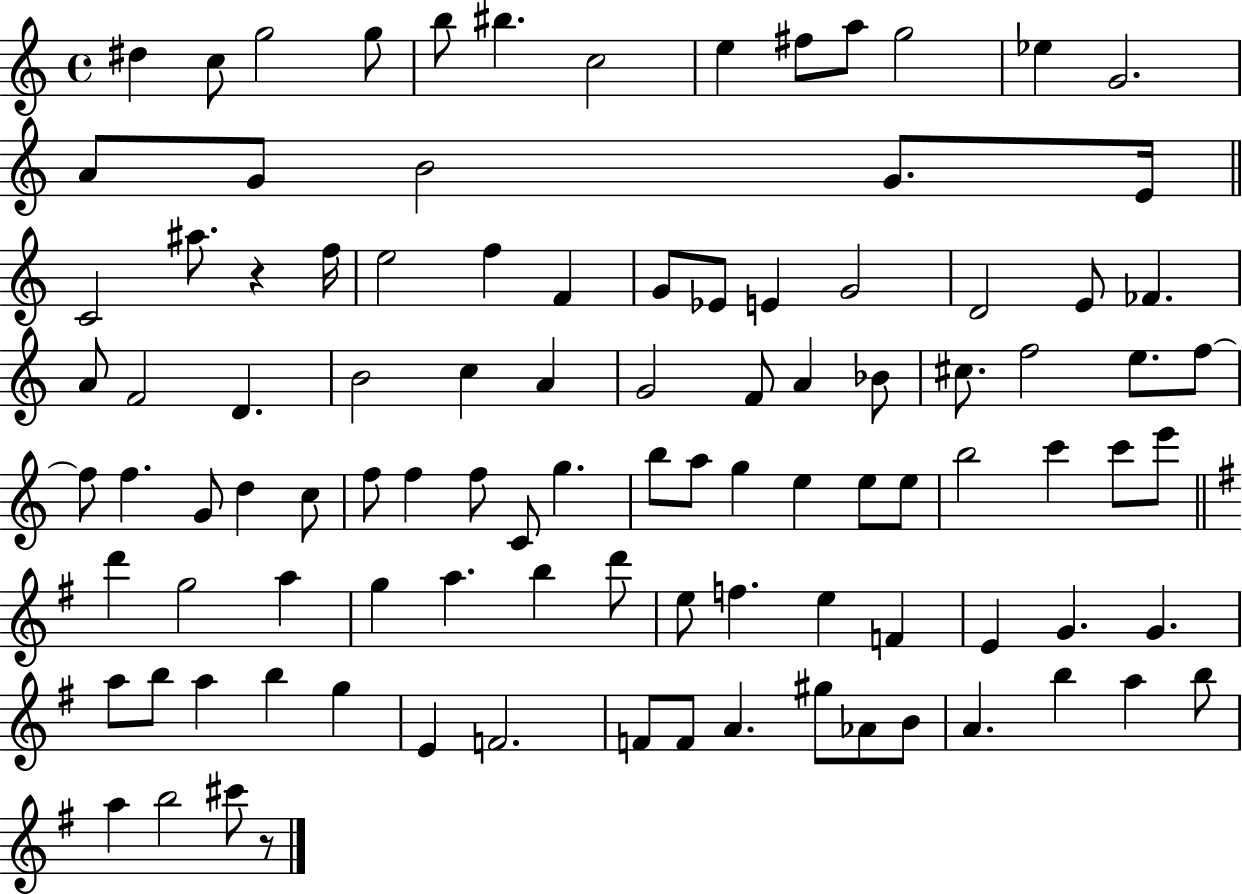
D#5/q C5/e G5/h G5/e B5/e B#5/q. C5/h E5/q F#5/e A5/e G5/h Eb5/q G4/h. A4/e G4/e B4/h G4/e. E4/s C4/h A#5/e. R/q F5/s E5/h F5/q F4/q G4/e Eb4/e E4/q G4/h D4/h E4/e Fb4/q. A4/e F4/h D4/q. B4/h C5/q A4/q G4/h F4/e A4/q Bb4/e C#5/e. F5/h E5/e. F5/e F5/e F5/q. G4/e D5/q C5/e F5/e F5/q F5/e C4/e G5/q. B5/e A5/e G5/q E5/q E5/e E5/e B5/h C6/q C6/e E6/e D6/q G5/h A5/q G5/q A5/q. B5/q D6/e E5/e F5/q. E5/q F4/q E4/q G4/q. G4/q. A5/e B5/e A5/q B5/q G5/q E4/q F4/h. F4/e F4/e A4/q. G#5/e Ab4/e B4/e A4/q. B5/q A5/q B5/e A5/q B5/h C#6/e R/e